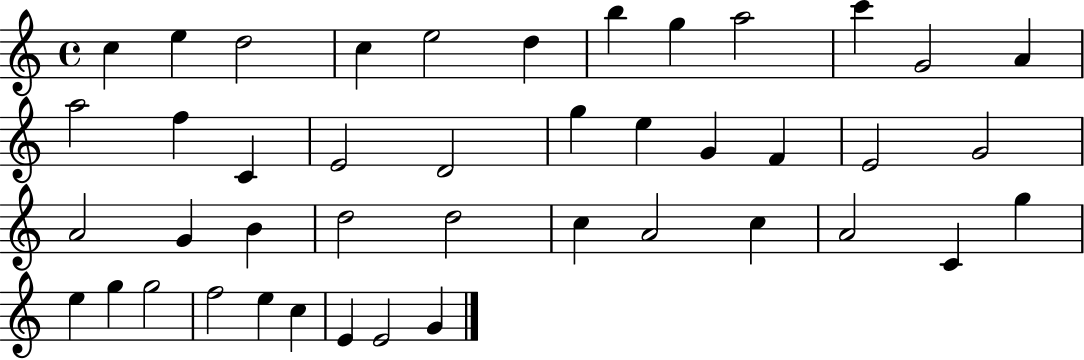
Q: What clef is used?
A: treble